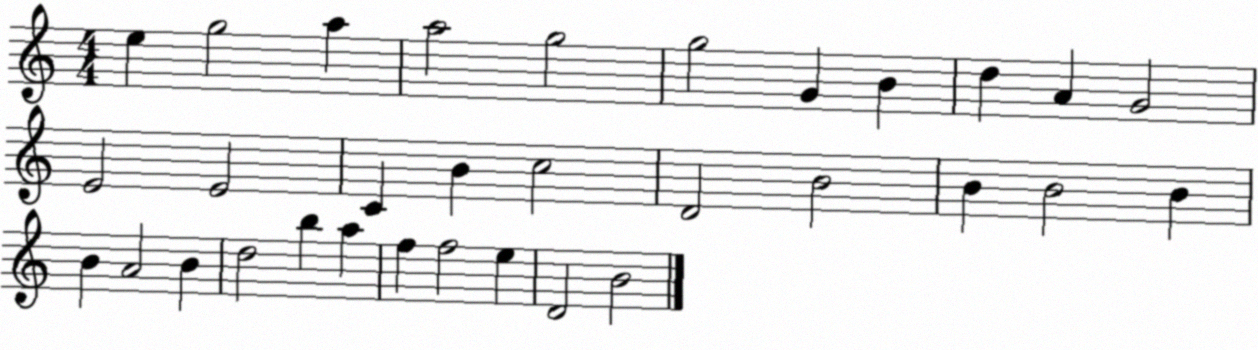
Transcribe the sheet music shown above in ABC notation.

X:1
T:
M:4/4
L:1/8
K:C
e2 g4 a2 | a4 g4 | g4 G2 B2 | d2 A2 G4 |
E4 E4 | C2 B2 c4 | D4 B4 | B2 B4 B2 |
B2 A4 B2 | d4 b2 a2 | f2 f4 e2 | D4 B4 |]